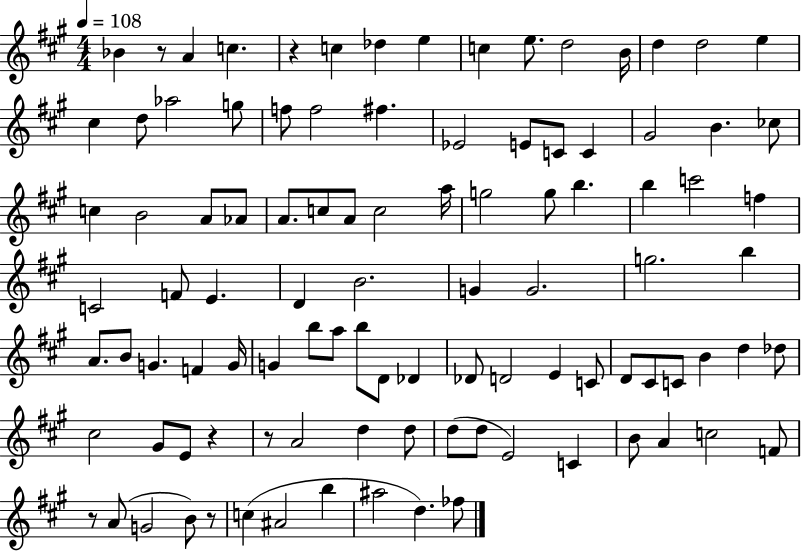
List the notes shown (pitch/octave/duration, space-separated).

Bb4/q R/e A4/q C5/q. R/q C5/q Db5/q E5/q C5/q E5/e. D5/h B4/s D5/q D5/h E5/q C#5/q D5/e Ab5/h G5/e F5/e F5/h F#5/q. Eb4/h E4/e C4/e C4/q G#4/h B4/q. Cb5/e C5/q B4/h A4/e Ab4/e A4/e. C5/e A4/e C5/h A5/s G5/h G5/e B5/q. B5/q C6/h F5/q C4/h F4/e E4/q. D4/q B4/h. G4/q G4/h. G5/h. B5/q A4/e. B4/e G4/q. F4/q G4/s G4/q B5/e A5/e B5/e D4/e Db4/q Db4/e D4/h E4/q C4/e D4/e C#4/e C4/e B4/q D5/q Db5/e C#5/h G#4/e E4/e R/q R/e A4/h D5/q D5/e D5/e D5/e E4/h C4/q B4/e A4/q C5/h F4/e R/e A4/e G4/h B4/e R/e C5/q A#4/h B5/q A#5/h D5/q. Fb5/e